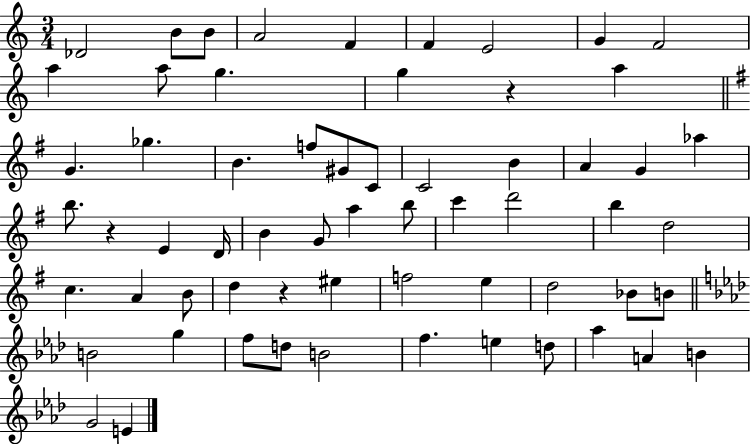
{
  \clef treble
  \numericTimeSignature
  \time 3/4
  \key c \major
  des'2 b'8 b'8 | a'2 f'4 | f'4 e'2 | g'4 f'2 | \break a''4 a''8 g''4. | g''4 r4 a''4 | \bar "||" \break \key g \major g'4. ges''4. | b'4. f''8 gis'8 c'8 | c'2 b'4 | a'4 g'4 aes''4 | \break b''8. r4 e'4 d'16 | b'4 g'8 a''4 b''8 | c'''4 d'''2 | b''4 d''2 | \break c''4. a'4 b'8 | d''4 r4 eis''4 | f''2 e''4 | d''2 bes'8 b'8 | \break \bar "||" \break \key f \minor b'2 g''4 | f''8 d''8 b'2 | f''4. e''4 d''8 | aes''4 a'4 b'4 | \break g'2 e'4 | \bar "|."
}